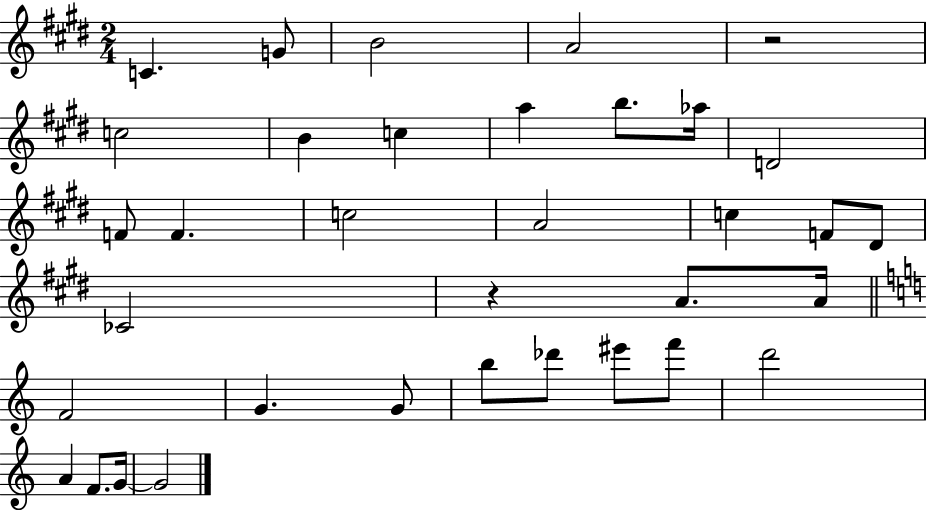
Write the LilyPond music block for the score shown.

{
  \clef treble
  \numericTimeSignature
  \time 2/4
  \key e \major
  c'4. g'8 | b'2 | a'2 | r2 | \break c''2 | b'4 c''4 | a''4 b''8. aes''16 | d'2 | \break f'8 f'4. | c''2 | a'2 | c''4 f'8 dis'8 | \break ces'2 | r4 a'8. a'16 | \bar "||" \break \key c \major f'2 | g'4. g'8 | b''8 des'''8 eis'''8 f'''8 | d'''2 | \break a'4 f'8. g'16~ | g'2 | \bar "|."
}